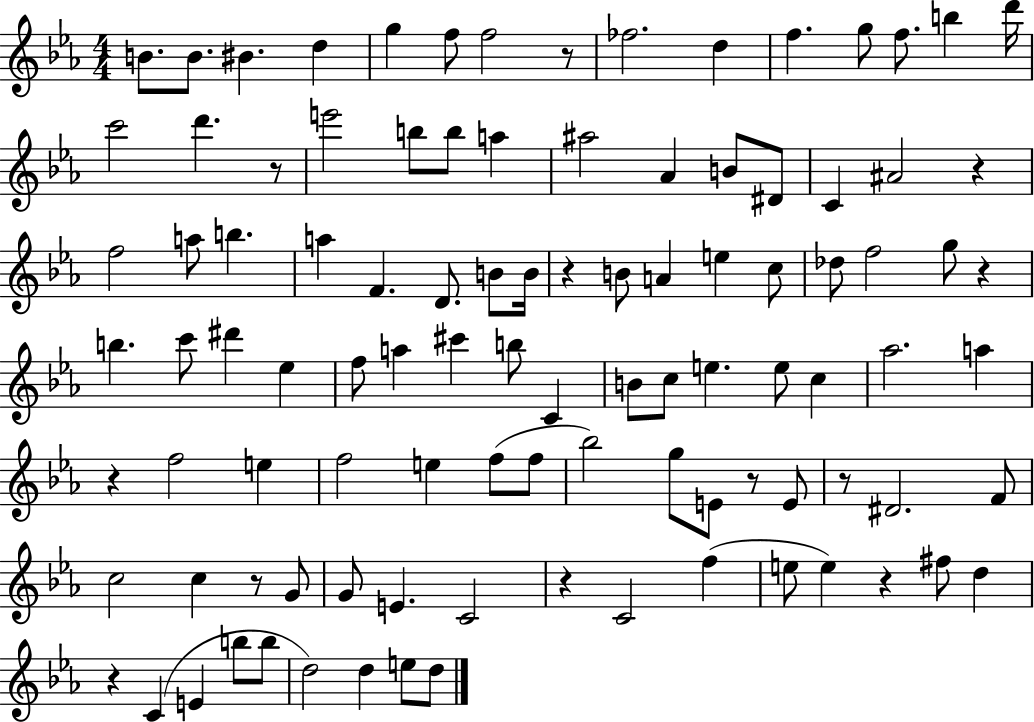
B4/e. B4/e. B#4/q. D5/q G5/q F5/e F5/h R/e Fb5/h. D5/q F5/q. G5/e F5/e. B5/q D6/s C6/h D6/q. R/e E6/h B5/e B5/e A5/q A#5/h Ab4/q B4/e D#4/e C4/q A#4/h R/q F5/h A5/e B5/q. A5/q F4/q. D4/e. B4/e B4/s R/q B4/e A4/q E5/q C5/e Db5/e F5/h G5/e R/q B5/q. C6/e D#6/q Eb5/q F5/e A5/q C#6/q B5/e C4/q B4/e C5/e E5/q. E5/e C5/q Ab5/h. A5/q R/q F5/h E5/q F5/h E5/q F5/e F5/e Bb5/h G5/e E4/e R/e E4/e R/e D#4/h. F4/e C5/h C5/q R/e G4/e G4/e E4/q. C4/h R/q C4/h F5/q E5/e E5/q R/q F#5/e D5/q R/q C4/q E4/q B5/e B5/e D5/h D5/q E5/e D5/e